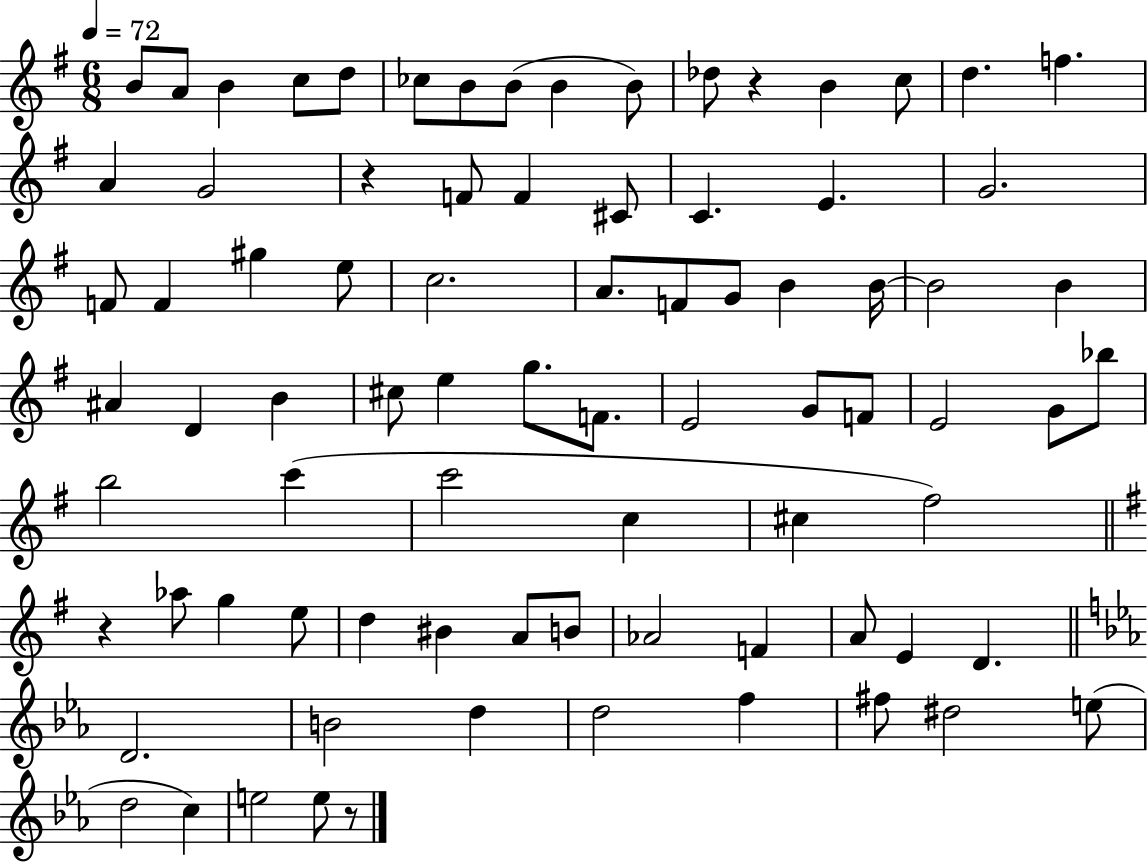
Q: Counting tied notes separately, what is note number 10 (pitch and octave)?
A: B4